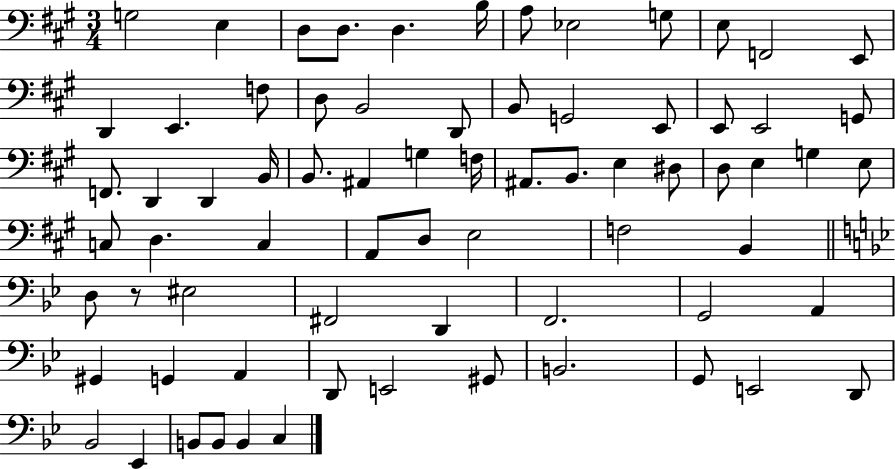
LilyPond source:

{
  \clef bass
  \numericTimeSignature
  \time 3/4
  \key a \major
  g2 e4 | d8 d8. d4. b16 | a8 ees2 g8 | e8 f,2 e,8 | \break d,4 e,4. f8 | d8 b,2 d,8 | b,8 g,2 e,8 | e,8 e,2 g,8 | \break f,8. d,4 d,4 b,16 | b,8. ais,4 g4 f16 | ais,8. b,8. e4 dis8 | d8 e4 g4 e8 | \break c8 d4. c4 | a,8 d8 e2 | f2 b,4 | \bar "||" \break \key g \minor d8 r8 eis2 | fis,2 d,4 | f,2. | g,2 a,4 | \break gis,4 g,4 a,4 | d,8 e,2 gis,8 | b,2. | g,8 e,2 d,8 | \break bes,2 ees,4 | b,8 b,8 b,4 c4 | \bar "|."
}